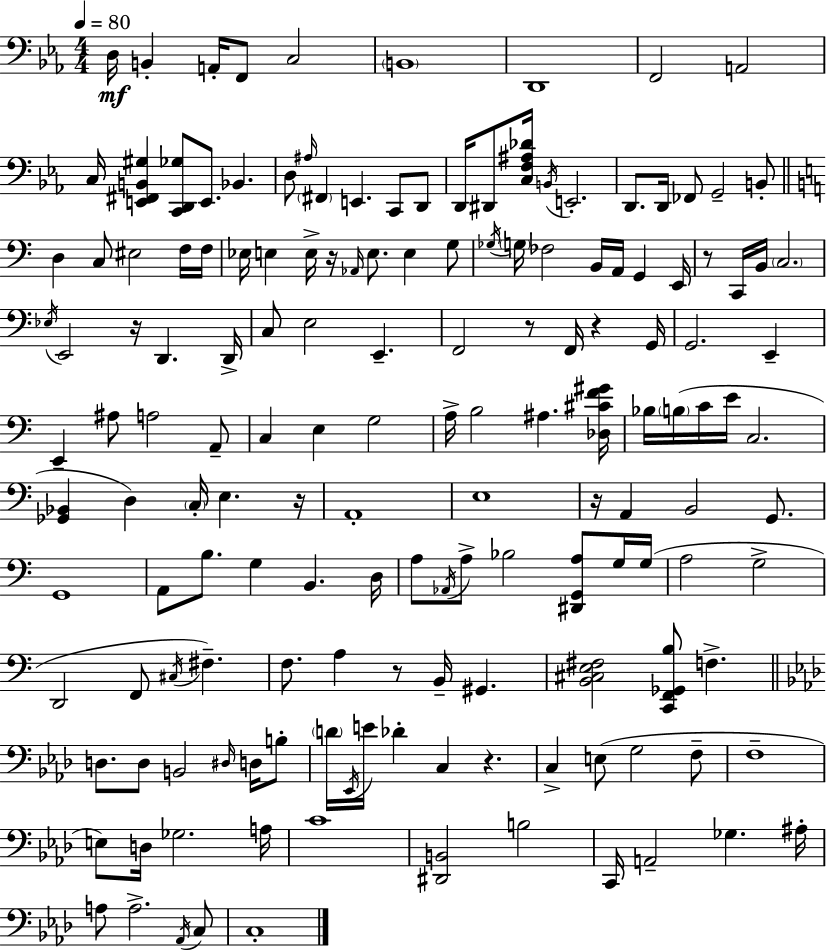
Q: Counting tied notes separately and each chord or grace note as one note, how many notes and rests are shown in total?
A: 156